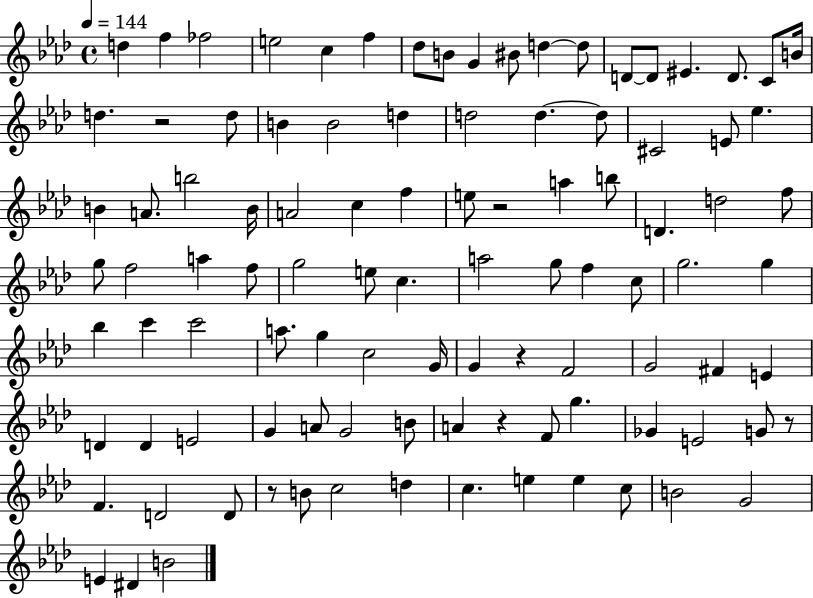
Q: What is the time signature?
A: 4/4